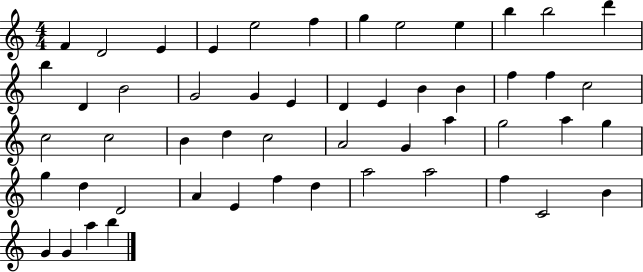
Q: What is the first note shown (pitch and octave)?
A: F4